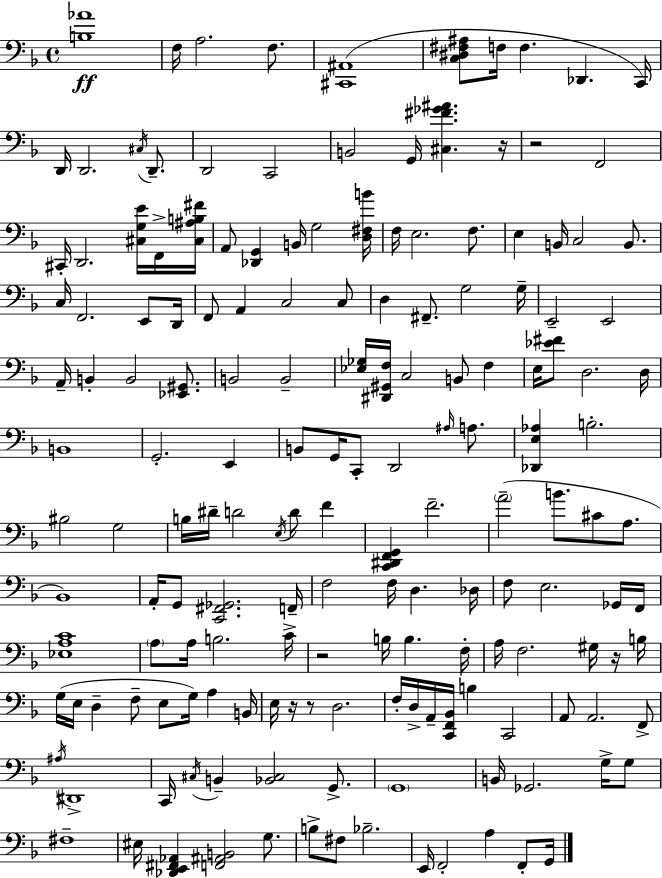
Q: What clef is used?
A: bass